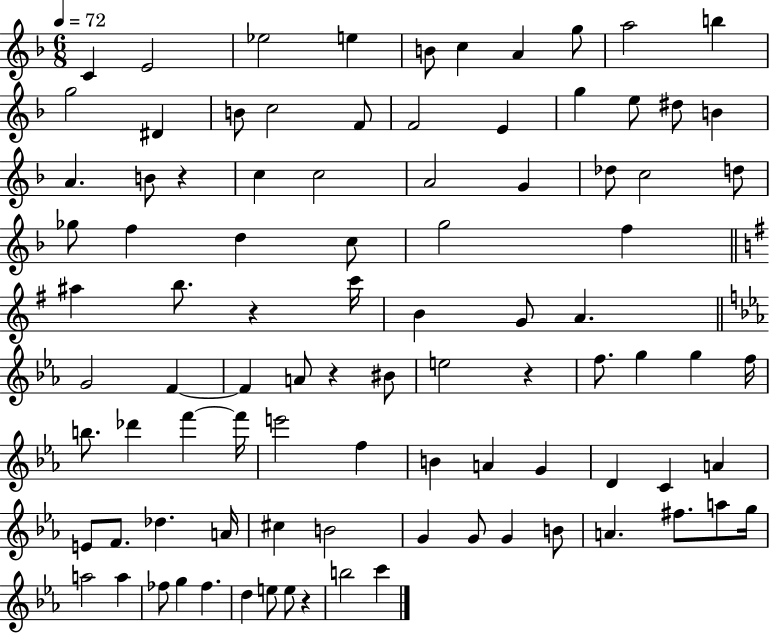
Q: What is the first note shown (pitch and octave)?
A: C4